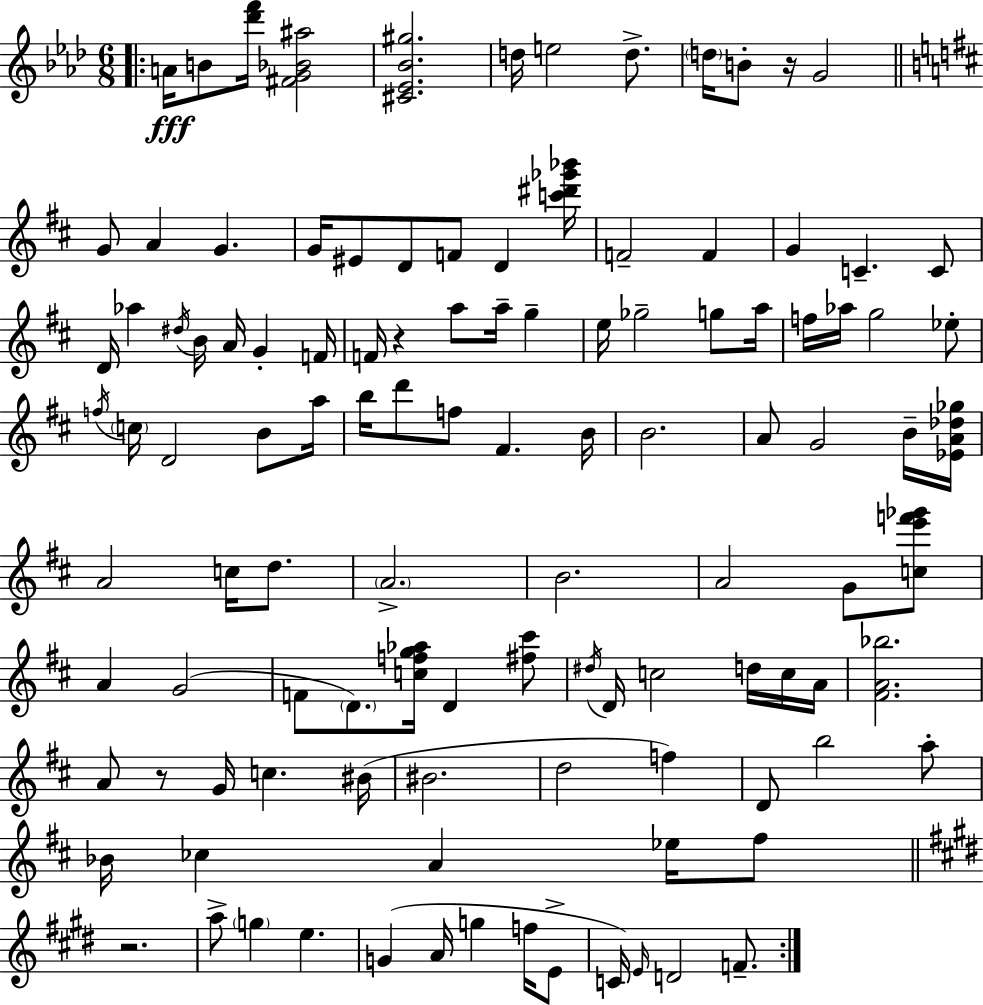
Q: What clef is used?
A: treble